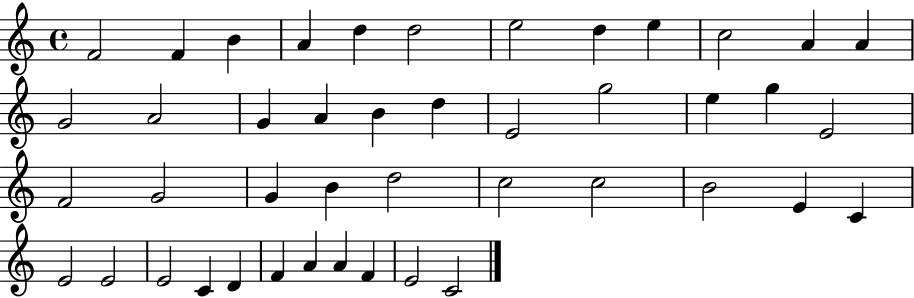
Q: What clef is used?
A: treble